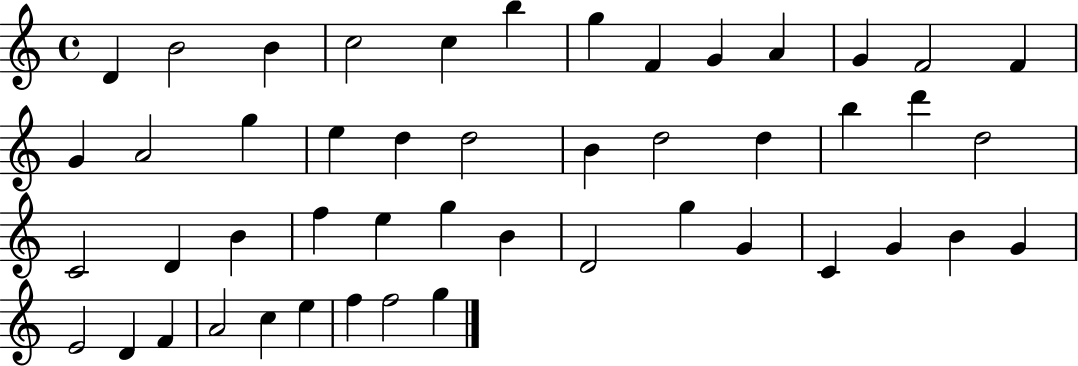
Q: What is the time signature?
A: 4/4